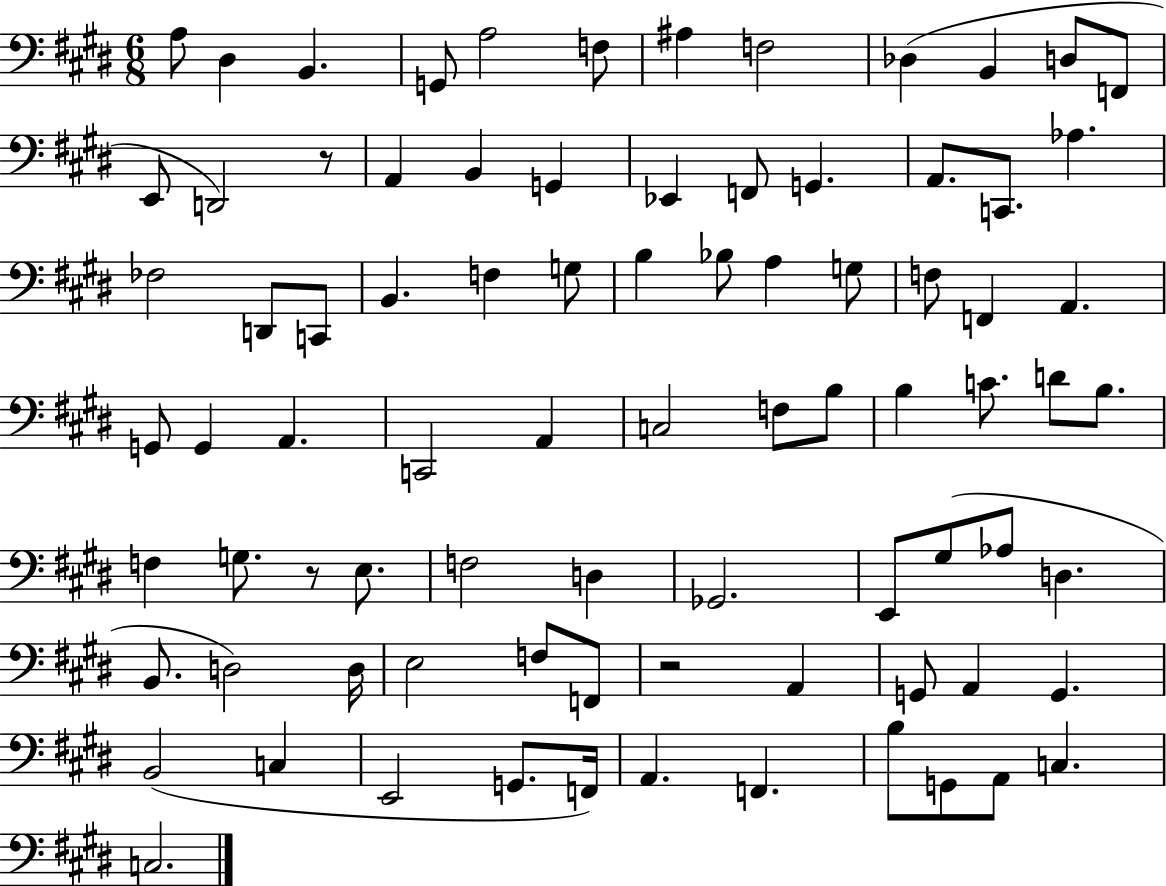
{
  \clef bass
  \numericTimeSignature
  \time 6/8
  \key e \major
  a8 dis4 b,4. | g,8 a2 f8 | ais4 f2 | des4( b,4 d8 f,8 | \break e,8 d,2) r8 | a,4 b,4 g,4 | ees,4 f,8 g,4. | a,8. c,8. aes4. | \break fes2 d,8 c,8 | b,4. f4 g8 | b4 bes8 a4 g8 | f8 f,4 a,4. | \break g,8 g,4 a,4. | c,2 a,4 | c2 f8 b8 | b4 c'8. d'8 b8. | \break f4 g8. r8 e8. | f2 d4 | ges,2. | e,8 gis8( aes8 d4. | \break b,8. d2) d16 | e2 f8 f,8 | r2 a,4 | g,8 a,4 g,4. | \break b,2( c4 | e,2 g,8. f,16) | a,4. f,4. | b8 g,8 a,8 c4. | \break c2. | \bar "|."
}